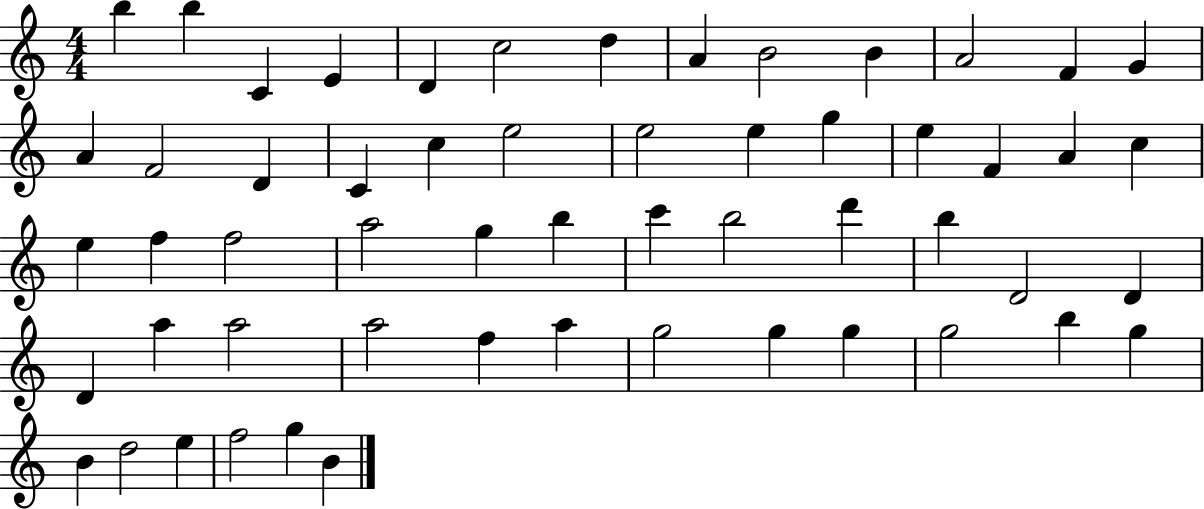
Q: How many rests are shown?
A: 0